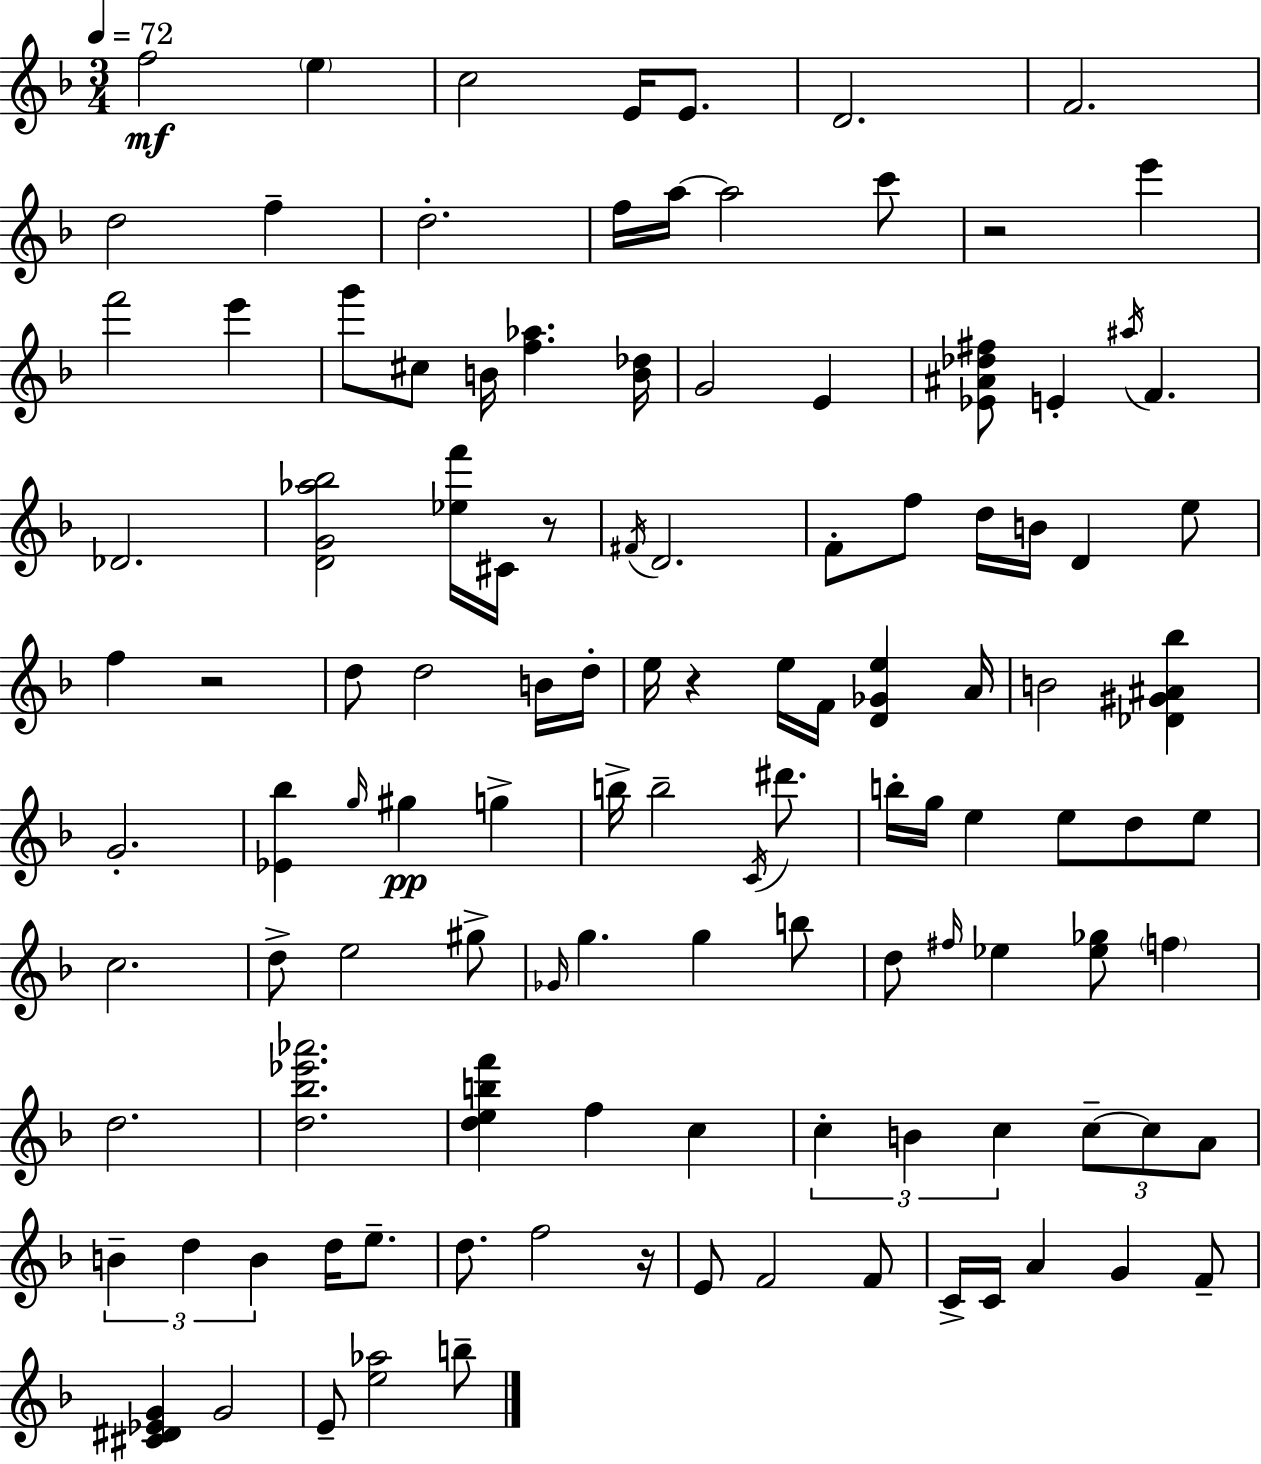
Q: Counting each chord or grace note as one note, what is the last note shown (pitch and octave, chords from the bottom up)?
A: B5